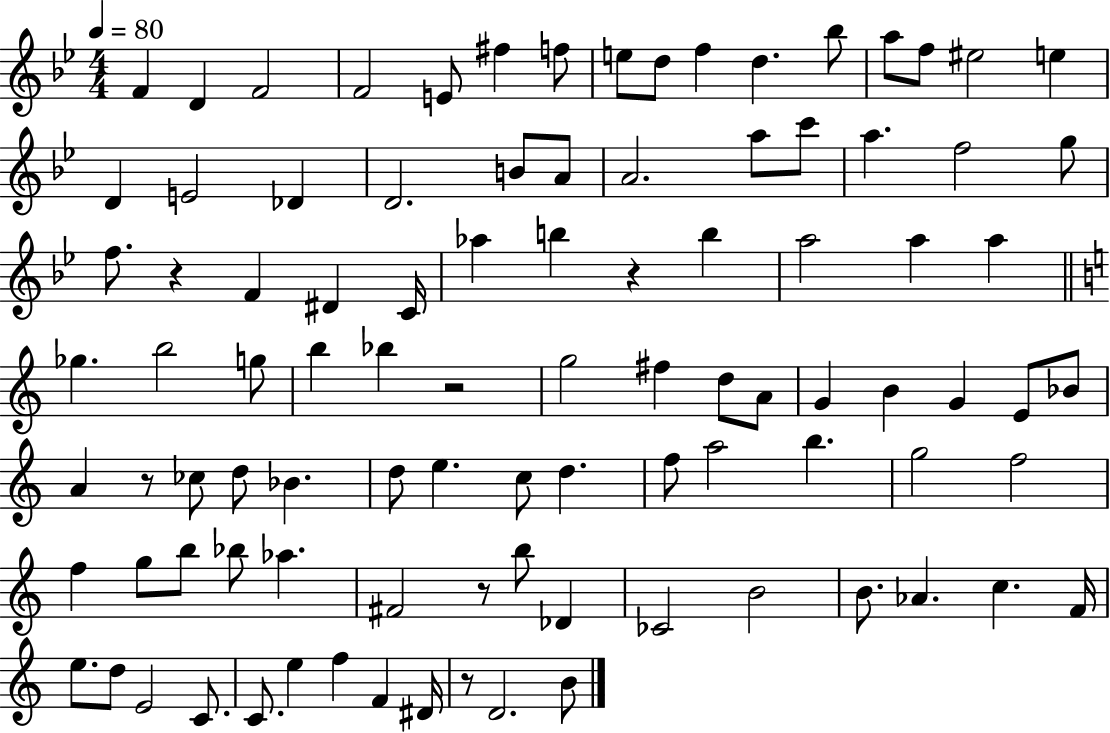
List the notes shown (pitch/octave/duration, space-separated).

F4/q D4/q F4/h F4/h E4/e F#5/q F5/e E5/e D5/e F5/q D5/q. Bb5/e A5/e F5/e E#5/h E5/q D4/q E4/h Db4/q D4/h. B4/e A4/e A4/h. A5/e C6/e A5/q. F5/h G5/e F5/e. R/q F4/q D#4/q C4/s Ab5/q B5/q R/q B5/q A5/h A5/q A5/q Gb5/q. B5/h G5/e B5/q Bb5/q R/h G5/h F#5/q D5/e A4/e G4/q B4/q G4/q E4/e Bb4/e A4/q R/e Cb5/e D5/e Bb4/q. D5/e E5/q. C5/e D5/q. F5/e A5/h B5/q. G5/h F5/h F5/q G5/e B5/e Bb5/e Ab5/q. F#4/h R/e B5/e Db4/q Cb4/h B4/h B4/e. Ab4/q. C5/q. F4/s E5/e. D5/e E4/h C4/e. C4/e. E5/q F5/q F4/q D#4/s R/e D4/h. B4/e